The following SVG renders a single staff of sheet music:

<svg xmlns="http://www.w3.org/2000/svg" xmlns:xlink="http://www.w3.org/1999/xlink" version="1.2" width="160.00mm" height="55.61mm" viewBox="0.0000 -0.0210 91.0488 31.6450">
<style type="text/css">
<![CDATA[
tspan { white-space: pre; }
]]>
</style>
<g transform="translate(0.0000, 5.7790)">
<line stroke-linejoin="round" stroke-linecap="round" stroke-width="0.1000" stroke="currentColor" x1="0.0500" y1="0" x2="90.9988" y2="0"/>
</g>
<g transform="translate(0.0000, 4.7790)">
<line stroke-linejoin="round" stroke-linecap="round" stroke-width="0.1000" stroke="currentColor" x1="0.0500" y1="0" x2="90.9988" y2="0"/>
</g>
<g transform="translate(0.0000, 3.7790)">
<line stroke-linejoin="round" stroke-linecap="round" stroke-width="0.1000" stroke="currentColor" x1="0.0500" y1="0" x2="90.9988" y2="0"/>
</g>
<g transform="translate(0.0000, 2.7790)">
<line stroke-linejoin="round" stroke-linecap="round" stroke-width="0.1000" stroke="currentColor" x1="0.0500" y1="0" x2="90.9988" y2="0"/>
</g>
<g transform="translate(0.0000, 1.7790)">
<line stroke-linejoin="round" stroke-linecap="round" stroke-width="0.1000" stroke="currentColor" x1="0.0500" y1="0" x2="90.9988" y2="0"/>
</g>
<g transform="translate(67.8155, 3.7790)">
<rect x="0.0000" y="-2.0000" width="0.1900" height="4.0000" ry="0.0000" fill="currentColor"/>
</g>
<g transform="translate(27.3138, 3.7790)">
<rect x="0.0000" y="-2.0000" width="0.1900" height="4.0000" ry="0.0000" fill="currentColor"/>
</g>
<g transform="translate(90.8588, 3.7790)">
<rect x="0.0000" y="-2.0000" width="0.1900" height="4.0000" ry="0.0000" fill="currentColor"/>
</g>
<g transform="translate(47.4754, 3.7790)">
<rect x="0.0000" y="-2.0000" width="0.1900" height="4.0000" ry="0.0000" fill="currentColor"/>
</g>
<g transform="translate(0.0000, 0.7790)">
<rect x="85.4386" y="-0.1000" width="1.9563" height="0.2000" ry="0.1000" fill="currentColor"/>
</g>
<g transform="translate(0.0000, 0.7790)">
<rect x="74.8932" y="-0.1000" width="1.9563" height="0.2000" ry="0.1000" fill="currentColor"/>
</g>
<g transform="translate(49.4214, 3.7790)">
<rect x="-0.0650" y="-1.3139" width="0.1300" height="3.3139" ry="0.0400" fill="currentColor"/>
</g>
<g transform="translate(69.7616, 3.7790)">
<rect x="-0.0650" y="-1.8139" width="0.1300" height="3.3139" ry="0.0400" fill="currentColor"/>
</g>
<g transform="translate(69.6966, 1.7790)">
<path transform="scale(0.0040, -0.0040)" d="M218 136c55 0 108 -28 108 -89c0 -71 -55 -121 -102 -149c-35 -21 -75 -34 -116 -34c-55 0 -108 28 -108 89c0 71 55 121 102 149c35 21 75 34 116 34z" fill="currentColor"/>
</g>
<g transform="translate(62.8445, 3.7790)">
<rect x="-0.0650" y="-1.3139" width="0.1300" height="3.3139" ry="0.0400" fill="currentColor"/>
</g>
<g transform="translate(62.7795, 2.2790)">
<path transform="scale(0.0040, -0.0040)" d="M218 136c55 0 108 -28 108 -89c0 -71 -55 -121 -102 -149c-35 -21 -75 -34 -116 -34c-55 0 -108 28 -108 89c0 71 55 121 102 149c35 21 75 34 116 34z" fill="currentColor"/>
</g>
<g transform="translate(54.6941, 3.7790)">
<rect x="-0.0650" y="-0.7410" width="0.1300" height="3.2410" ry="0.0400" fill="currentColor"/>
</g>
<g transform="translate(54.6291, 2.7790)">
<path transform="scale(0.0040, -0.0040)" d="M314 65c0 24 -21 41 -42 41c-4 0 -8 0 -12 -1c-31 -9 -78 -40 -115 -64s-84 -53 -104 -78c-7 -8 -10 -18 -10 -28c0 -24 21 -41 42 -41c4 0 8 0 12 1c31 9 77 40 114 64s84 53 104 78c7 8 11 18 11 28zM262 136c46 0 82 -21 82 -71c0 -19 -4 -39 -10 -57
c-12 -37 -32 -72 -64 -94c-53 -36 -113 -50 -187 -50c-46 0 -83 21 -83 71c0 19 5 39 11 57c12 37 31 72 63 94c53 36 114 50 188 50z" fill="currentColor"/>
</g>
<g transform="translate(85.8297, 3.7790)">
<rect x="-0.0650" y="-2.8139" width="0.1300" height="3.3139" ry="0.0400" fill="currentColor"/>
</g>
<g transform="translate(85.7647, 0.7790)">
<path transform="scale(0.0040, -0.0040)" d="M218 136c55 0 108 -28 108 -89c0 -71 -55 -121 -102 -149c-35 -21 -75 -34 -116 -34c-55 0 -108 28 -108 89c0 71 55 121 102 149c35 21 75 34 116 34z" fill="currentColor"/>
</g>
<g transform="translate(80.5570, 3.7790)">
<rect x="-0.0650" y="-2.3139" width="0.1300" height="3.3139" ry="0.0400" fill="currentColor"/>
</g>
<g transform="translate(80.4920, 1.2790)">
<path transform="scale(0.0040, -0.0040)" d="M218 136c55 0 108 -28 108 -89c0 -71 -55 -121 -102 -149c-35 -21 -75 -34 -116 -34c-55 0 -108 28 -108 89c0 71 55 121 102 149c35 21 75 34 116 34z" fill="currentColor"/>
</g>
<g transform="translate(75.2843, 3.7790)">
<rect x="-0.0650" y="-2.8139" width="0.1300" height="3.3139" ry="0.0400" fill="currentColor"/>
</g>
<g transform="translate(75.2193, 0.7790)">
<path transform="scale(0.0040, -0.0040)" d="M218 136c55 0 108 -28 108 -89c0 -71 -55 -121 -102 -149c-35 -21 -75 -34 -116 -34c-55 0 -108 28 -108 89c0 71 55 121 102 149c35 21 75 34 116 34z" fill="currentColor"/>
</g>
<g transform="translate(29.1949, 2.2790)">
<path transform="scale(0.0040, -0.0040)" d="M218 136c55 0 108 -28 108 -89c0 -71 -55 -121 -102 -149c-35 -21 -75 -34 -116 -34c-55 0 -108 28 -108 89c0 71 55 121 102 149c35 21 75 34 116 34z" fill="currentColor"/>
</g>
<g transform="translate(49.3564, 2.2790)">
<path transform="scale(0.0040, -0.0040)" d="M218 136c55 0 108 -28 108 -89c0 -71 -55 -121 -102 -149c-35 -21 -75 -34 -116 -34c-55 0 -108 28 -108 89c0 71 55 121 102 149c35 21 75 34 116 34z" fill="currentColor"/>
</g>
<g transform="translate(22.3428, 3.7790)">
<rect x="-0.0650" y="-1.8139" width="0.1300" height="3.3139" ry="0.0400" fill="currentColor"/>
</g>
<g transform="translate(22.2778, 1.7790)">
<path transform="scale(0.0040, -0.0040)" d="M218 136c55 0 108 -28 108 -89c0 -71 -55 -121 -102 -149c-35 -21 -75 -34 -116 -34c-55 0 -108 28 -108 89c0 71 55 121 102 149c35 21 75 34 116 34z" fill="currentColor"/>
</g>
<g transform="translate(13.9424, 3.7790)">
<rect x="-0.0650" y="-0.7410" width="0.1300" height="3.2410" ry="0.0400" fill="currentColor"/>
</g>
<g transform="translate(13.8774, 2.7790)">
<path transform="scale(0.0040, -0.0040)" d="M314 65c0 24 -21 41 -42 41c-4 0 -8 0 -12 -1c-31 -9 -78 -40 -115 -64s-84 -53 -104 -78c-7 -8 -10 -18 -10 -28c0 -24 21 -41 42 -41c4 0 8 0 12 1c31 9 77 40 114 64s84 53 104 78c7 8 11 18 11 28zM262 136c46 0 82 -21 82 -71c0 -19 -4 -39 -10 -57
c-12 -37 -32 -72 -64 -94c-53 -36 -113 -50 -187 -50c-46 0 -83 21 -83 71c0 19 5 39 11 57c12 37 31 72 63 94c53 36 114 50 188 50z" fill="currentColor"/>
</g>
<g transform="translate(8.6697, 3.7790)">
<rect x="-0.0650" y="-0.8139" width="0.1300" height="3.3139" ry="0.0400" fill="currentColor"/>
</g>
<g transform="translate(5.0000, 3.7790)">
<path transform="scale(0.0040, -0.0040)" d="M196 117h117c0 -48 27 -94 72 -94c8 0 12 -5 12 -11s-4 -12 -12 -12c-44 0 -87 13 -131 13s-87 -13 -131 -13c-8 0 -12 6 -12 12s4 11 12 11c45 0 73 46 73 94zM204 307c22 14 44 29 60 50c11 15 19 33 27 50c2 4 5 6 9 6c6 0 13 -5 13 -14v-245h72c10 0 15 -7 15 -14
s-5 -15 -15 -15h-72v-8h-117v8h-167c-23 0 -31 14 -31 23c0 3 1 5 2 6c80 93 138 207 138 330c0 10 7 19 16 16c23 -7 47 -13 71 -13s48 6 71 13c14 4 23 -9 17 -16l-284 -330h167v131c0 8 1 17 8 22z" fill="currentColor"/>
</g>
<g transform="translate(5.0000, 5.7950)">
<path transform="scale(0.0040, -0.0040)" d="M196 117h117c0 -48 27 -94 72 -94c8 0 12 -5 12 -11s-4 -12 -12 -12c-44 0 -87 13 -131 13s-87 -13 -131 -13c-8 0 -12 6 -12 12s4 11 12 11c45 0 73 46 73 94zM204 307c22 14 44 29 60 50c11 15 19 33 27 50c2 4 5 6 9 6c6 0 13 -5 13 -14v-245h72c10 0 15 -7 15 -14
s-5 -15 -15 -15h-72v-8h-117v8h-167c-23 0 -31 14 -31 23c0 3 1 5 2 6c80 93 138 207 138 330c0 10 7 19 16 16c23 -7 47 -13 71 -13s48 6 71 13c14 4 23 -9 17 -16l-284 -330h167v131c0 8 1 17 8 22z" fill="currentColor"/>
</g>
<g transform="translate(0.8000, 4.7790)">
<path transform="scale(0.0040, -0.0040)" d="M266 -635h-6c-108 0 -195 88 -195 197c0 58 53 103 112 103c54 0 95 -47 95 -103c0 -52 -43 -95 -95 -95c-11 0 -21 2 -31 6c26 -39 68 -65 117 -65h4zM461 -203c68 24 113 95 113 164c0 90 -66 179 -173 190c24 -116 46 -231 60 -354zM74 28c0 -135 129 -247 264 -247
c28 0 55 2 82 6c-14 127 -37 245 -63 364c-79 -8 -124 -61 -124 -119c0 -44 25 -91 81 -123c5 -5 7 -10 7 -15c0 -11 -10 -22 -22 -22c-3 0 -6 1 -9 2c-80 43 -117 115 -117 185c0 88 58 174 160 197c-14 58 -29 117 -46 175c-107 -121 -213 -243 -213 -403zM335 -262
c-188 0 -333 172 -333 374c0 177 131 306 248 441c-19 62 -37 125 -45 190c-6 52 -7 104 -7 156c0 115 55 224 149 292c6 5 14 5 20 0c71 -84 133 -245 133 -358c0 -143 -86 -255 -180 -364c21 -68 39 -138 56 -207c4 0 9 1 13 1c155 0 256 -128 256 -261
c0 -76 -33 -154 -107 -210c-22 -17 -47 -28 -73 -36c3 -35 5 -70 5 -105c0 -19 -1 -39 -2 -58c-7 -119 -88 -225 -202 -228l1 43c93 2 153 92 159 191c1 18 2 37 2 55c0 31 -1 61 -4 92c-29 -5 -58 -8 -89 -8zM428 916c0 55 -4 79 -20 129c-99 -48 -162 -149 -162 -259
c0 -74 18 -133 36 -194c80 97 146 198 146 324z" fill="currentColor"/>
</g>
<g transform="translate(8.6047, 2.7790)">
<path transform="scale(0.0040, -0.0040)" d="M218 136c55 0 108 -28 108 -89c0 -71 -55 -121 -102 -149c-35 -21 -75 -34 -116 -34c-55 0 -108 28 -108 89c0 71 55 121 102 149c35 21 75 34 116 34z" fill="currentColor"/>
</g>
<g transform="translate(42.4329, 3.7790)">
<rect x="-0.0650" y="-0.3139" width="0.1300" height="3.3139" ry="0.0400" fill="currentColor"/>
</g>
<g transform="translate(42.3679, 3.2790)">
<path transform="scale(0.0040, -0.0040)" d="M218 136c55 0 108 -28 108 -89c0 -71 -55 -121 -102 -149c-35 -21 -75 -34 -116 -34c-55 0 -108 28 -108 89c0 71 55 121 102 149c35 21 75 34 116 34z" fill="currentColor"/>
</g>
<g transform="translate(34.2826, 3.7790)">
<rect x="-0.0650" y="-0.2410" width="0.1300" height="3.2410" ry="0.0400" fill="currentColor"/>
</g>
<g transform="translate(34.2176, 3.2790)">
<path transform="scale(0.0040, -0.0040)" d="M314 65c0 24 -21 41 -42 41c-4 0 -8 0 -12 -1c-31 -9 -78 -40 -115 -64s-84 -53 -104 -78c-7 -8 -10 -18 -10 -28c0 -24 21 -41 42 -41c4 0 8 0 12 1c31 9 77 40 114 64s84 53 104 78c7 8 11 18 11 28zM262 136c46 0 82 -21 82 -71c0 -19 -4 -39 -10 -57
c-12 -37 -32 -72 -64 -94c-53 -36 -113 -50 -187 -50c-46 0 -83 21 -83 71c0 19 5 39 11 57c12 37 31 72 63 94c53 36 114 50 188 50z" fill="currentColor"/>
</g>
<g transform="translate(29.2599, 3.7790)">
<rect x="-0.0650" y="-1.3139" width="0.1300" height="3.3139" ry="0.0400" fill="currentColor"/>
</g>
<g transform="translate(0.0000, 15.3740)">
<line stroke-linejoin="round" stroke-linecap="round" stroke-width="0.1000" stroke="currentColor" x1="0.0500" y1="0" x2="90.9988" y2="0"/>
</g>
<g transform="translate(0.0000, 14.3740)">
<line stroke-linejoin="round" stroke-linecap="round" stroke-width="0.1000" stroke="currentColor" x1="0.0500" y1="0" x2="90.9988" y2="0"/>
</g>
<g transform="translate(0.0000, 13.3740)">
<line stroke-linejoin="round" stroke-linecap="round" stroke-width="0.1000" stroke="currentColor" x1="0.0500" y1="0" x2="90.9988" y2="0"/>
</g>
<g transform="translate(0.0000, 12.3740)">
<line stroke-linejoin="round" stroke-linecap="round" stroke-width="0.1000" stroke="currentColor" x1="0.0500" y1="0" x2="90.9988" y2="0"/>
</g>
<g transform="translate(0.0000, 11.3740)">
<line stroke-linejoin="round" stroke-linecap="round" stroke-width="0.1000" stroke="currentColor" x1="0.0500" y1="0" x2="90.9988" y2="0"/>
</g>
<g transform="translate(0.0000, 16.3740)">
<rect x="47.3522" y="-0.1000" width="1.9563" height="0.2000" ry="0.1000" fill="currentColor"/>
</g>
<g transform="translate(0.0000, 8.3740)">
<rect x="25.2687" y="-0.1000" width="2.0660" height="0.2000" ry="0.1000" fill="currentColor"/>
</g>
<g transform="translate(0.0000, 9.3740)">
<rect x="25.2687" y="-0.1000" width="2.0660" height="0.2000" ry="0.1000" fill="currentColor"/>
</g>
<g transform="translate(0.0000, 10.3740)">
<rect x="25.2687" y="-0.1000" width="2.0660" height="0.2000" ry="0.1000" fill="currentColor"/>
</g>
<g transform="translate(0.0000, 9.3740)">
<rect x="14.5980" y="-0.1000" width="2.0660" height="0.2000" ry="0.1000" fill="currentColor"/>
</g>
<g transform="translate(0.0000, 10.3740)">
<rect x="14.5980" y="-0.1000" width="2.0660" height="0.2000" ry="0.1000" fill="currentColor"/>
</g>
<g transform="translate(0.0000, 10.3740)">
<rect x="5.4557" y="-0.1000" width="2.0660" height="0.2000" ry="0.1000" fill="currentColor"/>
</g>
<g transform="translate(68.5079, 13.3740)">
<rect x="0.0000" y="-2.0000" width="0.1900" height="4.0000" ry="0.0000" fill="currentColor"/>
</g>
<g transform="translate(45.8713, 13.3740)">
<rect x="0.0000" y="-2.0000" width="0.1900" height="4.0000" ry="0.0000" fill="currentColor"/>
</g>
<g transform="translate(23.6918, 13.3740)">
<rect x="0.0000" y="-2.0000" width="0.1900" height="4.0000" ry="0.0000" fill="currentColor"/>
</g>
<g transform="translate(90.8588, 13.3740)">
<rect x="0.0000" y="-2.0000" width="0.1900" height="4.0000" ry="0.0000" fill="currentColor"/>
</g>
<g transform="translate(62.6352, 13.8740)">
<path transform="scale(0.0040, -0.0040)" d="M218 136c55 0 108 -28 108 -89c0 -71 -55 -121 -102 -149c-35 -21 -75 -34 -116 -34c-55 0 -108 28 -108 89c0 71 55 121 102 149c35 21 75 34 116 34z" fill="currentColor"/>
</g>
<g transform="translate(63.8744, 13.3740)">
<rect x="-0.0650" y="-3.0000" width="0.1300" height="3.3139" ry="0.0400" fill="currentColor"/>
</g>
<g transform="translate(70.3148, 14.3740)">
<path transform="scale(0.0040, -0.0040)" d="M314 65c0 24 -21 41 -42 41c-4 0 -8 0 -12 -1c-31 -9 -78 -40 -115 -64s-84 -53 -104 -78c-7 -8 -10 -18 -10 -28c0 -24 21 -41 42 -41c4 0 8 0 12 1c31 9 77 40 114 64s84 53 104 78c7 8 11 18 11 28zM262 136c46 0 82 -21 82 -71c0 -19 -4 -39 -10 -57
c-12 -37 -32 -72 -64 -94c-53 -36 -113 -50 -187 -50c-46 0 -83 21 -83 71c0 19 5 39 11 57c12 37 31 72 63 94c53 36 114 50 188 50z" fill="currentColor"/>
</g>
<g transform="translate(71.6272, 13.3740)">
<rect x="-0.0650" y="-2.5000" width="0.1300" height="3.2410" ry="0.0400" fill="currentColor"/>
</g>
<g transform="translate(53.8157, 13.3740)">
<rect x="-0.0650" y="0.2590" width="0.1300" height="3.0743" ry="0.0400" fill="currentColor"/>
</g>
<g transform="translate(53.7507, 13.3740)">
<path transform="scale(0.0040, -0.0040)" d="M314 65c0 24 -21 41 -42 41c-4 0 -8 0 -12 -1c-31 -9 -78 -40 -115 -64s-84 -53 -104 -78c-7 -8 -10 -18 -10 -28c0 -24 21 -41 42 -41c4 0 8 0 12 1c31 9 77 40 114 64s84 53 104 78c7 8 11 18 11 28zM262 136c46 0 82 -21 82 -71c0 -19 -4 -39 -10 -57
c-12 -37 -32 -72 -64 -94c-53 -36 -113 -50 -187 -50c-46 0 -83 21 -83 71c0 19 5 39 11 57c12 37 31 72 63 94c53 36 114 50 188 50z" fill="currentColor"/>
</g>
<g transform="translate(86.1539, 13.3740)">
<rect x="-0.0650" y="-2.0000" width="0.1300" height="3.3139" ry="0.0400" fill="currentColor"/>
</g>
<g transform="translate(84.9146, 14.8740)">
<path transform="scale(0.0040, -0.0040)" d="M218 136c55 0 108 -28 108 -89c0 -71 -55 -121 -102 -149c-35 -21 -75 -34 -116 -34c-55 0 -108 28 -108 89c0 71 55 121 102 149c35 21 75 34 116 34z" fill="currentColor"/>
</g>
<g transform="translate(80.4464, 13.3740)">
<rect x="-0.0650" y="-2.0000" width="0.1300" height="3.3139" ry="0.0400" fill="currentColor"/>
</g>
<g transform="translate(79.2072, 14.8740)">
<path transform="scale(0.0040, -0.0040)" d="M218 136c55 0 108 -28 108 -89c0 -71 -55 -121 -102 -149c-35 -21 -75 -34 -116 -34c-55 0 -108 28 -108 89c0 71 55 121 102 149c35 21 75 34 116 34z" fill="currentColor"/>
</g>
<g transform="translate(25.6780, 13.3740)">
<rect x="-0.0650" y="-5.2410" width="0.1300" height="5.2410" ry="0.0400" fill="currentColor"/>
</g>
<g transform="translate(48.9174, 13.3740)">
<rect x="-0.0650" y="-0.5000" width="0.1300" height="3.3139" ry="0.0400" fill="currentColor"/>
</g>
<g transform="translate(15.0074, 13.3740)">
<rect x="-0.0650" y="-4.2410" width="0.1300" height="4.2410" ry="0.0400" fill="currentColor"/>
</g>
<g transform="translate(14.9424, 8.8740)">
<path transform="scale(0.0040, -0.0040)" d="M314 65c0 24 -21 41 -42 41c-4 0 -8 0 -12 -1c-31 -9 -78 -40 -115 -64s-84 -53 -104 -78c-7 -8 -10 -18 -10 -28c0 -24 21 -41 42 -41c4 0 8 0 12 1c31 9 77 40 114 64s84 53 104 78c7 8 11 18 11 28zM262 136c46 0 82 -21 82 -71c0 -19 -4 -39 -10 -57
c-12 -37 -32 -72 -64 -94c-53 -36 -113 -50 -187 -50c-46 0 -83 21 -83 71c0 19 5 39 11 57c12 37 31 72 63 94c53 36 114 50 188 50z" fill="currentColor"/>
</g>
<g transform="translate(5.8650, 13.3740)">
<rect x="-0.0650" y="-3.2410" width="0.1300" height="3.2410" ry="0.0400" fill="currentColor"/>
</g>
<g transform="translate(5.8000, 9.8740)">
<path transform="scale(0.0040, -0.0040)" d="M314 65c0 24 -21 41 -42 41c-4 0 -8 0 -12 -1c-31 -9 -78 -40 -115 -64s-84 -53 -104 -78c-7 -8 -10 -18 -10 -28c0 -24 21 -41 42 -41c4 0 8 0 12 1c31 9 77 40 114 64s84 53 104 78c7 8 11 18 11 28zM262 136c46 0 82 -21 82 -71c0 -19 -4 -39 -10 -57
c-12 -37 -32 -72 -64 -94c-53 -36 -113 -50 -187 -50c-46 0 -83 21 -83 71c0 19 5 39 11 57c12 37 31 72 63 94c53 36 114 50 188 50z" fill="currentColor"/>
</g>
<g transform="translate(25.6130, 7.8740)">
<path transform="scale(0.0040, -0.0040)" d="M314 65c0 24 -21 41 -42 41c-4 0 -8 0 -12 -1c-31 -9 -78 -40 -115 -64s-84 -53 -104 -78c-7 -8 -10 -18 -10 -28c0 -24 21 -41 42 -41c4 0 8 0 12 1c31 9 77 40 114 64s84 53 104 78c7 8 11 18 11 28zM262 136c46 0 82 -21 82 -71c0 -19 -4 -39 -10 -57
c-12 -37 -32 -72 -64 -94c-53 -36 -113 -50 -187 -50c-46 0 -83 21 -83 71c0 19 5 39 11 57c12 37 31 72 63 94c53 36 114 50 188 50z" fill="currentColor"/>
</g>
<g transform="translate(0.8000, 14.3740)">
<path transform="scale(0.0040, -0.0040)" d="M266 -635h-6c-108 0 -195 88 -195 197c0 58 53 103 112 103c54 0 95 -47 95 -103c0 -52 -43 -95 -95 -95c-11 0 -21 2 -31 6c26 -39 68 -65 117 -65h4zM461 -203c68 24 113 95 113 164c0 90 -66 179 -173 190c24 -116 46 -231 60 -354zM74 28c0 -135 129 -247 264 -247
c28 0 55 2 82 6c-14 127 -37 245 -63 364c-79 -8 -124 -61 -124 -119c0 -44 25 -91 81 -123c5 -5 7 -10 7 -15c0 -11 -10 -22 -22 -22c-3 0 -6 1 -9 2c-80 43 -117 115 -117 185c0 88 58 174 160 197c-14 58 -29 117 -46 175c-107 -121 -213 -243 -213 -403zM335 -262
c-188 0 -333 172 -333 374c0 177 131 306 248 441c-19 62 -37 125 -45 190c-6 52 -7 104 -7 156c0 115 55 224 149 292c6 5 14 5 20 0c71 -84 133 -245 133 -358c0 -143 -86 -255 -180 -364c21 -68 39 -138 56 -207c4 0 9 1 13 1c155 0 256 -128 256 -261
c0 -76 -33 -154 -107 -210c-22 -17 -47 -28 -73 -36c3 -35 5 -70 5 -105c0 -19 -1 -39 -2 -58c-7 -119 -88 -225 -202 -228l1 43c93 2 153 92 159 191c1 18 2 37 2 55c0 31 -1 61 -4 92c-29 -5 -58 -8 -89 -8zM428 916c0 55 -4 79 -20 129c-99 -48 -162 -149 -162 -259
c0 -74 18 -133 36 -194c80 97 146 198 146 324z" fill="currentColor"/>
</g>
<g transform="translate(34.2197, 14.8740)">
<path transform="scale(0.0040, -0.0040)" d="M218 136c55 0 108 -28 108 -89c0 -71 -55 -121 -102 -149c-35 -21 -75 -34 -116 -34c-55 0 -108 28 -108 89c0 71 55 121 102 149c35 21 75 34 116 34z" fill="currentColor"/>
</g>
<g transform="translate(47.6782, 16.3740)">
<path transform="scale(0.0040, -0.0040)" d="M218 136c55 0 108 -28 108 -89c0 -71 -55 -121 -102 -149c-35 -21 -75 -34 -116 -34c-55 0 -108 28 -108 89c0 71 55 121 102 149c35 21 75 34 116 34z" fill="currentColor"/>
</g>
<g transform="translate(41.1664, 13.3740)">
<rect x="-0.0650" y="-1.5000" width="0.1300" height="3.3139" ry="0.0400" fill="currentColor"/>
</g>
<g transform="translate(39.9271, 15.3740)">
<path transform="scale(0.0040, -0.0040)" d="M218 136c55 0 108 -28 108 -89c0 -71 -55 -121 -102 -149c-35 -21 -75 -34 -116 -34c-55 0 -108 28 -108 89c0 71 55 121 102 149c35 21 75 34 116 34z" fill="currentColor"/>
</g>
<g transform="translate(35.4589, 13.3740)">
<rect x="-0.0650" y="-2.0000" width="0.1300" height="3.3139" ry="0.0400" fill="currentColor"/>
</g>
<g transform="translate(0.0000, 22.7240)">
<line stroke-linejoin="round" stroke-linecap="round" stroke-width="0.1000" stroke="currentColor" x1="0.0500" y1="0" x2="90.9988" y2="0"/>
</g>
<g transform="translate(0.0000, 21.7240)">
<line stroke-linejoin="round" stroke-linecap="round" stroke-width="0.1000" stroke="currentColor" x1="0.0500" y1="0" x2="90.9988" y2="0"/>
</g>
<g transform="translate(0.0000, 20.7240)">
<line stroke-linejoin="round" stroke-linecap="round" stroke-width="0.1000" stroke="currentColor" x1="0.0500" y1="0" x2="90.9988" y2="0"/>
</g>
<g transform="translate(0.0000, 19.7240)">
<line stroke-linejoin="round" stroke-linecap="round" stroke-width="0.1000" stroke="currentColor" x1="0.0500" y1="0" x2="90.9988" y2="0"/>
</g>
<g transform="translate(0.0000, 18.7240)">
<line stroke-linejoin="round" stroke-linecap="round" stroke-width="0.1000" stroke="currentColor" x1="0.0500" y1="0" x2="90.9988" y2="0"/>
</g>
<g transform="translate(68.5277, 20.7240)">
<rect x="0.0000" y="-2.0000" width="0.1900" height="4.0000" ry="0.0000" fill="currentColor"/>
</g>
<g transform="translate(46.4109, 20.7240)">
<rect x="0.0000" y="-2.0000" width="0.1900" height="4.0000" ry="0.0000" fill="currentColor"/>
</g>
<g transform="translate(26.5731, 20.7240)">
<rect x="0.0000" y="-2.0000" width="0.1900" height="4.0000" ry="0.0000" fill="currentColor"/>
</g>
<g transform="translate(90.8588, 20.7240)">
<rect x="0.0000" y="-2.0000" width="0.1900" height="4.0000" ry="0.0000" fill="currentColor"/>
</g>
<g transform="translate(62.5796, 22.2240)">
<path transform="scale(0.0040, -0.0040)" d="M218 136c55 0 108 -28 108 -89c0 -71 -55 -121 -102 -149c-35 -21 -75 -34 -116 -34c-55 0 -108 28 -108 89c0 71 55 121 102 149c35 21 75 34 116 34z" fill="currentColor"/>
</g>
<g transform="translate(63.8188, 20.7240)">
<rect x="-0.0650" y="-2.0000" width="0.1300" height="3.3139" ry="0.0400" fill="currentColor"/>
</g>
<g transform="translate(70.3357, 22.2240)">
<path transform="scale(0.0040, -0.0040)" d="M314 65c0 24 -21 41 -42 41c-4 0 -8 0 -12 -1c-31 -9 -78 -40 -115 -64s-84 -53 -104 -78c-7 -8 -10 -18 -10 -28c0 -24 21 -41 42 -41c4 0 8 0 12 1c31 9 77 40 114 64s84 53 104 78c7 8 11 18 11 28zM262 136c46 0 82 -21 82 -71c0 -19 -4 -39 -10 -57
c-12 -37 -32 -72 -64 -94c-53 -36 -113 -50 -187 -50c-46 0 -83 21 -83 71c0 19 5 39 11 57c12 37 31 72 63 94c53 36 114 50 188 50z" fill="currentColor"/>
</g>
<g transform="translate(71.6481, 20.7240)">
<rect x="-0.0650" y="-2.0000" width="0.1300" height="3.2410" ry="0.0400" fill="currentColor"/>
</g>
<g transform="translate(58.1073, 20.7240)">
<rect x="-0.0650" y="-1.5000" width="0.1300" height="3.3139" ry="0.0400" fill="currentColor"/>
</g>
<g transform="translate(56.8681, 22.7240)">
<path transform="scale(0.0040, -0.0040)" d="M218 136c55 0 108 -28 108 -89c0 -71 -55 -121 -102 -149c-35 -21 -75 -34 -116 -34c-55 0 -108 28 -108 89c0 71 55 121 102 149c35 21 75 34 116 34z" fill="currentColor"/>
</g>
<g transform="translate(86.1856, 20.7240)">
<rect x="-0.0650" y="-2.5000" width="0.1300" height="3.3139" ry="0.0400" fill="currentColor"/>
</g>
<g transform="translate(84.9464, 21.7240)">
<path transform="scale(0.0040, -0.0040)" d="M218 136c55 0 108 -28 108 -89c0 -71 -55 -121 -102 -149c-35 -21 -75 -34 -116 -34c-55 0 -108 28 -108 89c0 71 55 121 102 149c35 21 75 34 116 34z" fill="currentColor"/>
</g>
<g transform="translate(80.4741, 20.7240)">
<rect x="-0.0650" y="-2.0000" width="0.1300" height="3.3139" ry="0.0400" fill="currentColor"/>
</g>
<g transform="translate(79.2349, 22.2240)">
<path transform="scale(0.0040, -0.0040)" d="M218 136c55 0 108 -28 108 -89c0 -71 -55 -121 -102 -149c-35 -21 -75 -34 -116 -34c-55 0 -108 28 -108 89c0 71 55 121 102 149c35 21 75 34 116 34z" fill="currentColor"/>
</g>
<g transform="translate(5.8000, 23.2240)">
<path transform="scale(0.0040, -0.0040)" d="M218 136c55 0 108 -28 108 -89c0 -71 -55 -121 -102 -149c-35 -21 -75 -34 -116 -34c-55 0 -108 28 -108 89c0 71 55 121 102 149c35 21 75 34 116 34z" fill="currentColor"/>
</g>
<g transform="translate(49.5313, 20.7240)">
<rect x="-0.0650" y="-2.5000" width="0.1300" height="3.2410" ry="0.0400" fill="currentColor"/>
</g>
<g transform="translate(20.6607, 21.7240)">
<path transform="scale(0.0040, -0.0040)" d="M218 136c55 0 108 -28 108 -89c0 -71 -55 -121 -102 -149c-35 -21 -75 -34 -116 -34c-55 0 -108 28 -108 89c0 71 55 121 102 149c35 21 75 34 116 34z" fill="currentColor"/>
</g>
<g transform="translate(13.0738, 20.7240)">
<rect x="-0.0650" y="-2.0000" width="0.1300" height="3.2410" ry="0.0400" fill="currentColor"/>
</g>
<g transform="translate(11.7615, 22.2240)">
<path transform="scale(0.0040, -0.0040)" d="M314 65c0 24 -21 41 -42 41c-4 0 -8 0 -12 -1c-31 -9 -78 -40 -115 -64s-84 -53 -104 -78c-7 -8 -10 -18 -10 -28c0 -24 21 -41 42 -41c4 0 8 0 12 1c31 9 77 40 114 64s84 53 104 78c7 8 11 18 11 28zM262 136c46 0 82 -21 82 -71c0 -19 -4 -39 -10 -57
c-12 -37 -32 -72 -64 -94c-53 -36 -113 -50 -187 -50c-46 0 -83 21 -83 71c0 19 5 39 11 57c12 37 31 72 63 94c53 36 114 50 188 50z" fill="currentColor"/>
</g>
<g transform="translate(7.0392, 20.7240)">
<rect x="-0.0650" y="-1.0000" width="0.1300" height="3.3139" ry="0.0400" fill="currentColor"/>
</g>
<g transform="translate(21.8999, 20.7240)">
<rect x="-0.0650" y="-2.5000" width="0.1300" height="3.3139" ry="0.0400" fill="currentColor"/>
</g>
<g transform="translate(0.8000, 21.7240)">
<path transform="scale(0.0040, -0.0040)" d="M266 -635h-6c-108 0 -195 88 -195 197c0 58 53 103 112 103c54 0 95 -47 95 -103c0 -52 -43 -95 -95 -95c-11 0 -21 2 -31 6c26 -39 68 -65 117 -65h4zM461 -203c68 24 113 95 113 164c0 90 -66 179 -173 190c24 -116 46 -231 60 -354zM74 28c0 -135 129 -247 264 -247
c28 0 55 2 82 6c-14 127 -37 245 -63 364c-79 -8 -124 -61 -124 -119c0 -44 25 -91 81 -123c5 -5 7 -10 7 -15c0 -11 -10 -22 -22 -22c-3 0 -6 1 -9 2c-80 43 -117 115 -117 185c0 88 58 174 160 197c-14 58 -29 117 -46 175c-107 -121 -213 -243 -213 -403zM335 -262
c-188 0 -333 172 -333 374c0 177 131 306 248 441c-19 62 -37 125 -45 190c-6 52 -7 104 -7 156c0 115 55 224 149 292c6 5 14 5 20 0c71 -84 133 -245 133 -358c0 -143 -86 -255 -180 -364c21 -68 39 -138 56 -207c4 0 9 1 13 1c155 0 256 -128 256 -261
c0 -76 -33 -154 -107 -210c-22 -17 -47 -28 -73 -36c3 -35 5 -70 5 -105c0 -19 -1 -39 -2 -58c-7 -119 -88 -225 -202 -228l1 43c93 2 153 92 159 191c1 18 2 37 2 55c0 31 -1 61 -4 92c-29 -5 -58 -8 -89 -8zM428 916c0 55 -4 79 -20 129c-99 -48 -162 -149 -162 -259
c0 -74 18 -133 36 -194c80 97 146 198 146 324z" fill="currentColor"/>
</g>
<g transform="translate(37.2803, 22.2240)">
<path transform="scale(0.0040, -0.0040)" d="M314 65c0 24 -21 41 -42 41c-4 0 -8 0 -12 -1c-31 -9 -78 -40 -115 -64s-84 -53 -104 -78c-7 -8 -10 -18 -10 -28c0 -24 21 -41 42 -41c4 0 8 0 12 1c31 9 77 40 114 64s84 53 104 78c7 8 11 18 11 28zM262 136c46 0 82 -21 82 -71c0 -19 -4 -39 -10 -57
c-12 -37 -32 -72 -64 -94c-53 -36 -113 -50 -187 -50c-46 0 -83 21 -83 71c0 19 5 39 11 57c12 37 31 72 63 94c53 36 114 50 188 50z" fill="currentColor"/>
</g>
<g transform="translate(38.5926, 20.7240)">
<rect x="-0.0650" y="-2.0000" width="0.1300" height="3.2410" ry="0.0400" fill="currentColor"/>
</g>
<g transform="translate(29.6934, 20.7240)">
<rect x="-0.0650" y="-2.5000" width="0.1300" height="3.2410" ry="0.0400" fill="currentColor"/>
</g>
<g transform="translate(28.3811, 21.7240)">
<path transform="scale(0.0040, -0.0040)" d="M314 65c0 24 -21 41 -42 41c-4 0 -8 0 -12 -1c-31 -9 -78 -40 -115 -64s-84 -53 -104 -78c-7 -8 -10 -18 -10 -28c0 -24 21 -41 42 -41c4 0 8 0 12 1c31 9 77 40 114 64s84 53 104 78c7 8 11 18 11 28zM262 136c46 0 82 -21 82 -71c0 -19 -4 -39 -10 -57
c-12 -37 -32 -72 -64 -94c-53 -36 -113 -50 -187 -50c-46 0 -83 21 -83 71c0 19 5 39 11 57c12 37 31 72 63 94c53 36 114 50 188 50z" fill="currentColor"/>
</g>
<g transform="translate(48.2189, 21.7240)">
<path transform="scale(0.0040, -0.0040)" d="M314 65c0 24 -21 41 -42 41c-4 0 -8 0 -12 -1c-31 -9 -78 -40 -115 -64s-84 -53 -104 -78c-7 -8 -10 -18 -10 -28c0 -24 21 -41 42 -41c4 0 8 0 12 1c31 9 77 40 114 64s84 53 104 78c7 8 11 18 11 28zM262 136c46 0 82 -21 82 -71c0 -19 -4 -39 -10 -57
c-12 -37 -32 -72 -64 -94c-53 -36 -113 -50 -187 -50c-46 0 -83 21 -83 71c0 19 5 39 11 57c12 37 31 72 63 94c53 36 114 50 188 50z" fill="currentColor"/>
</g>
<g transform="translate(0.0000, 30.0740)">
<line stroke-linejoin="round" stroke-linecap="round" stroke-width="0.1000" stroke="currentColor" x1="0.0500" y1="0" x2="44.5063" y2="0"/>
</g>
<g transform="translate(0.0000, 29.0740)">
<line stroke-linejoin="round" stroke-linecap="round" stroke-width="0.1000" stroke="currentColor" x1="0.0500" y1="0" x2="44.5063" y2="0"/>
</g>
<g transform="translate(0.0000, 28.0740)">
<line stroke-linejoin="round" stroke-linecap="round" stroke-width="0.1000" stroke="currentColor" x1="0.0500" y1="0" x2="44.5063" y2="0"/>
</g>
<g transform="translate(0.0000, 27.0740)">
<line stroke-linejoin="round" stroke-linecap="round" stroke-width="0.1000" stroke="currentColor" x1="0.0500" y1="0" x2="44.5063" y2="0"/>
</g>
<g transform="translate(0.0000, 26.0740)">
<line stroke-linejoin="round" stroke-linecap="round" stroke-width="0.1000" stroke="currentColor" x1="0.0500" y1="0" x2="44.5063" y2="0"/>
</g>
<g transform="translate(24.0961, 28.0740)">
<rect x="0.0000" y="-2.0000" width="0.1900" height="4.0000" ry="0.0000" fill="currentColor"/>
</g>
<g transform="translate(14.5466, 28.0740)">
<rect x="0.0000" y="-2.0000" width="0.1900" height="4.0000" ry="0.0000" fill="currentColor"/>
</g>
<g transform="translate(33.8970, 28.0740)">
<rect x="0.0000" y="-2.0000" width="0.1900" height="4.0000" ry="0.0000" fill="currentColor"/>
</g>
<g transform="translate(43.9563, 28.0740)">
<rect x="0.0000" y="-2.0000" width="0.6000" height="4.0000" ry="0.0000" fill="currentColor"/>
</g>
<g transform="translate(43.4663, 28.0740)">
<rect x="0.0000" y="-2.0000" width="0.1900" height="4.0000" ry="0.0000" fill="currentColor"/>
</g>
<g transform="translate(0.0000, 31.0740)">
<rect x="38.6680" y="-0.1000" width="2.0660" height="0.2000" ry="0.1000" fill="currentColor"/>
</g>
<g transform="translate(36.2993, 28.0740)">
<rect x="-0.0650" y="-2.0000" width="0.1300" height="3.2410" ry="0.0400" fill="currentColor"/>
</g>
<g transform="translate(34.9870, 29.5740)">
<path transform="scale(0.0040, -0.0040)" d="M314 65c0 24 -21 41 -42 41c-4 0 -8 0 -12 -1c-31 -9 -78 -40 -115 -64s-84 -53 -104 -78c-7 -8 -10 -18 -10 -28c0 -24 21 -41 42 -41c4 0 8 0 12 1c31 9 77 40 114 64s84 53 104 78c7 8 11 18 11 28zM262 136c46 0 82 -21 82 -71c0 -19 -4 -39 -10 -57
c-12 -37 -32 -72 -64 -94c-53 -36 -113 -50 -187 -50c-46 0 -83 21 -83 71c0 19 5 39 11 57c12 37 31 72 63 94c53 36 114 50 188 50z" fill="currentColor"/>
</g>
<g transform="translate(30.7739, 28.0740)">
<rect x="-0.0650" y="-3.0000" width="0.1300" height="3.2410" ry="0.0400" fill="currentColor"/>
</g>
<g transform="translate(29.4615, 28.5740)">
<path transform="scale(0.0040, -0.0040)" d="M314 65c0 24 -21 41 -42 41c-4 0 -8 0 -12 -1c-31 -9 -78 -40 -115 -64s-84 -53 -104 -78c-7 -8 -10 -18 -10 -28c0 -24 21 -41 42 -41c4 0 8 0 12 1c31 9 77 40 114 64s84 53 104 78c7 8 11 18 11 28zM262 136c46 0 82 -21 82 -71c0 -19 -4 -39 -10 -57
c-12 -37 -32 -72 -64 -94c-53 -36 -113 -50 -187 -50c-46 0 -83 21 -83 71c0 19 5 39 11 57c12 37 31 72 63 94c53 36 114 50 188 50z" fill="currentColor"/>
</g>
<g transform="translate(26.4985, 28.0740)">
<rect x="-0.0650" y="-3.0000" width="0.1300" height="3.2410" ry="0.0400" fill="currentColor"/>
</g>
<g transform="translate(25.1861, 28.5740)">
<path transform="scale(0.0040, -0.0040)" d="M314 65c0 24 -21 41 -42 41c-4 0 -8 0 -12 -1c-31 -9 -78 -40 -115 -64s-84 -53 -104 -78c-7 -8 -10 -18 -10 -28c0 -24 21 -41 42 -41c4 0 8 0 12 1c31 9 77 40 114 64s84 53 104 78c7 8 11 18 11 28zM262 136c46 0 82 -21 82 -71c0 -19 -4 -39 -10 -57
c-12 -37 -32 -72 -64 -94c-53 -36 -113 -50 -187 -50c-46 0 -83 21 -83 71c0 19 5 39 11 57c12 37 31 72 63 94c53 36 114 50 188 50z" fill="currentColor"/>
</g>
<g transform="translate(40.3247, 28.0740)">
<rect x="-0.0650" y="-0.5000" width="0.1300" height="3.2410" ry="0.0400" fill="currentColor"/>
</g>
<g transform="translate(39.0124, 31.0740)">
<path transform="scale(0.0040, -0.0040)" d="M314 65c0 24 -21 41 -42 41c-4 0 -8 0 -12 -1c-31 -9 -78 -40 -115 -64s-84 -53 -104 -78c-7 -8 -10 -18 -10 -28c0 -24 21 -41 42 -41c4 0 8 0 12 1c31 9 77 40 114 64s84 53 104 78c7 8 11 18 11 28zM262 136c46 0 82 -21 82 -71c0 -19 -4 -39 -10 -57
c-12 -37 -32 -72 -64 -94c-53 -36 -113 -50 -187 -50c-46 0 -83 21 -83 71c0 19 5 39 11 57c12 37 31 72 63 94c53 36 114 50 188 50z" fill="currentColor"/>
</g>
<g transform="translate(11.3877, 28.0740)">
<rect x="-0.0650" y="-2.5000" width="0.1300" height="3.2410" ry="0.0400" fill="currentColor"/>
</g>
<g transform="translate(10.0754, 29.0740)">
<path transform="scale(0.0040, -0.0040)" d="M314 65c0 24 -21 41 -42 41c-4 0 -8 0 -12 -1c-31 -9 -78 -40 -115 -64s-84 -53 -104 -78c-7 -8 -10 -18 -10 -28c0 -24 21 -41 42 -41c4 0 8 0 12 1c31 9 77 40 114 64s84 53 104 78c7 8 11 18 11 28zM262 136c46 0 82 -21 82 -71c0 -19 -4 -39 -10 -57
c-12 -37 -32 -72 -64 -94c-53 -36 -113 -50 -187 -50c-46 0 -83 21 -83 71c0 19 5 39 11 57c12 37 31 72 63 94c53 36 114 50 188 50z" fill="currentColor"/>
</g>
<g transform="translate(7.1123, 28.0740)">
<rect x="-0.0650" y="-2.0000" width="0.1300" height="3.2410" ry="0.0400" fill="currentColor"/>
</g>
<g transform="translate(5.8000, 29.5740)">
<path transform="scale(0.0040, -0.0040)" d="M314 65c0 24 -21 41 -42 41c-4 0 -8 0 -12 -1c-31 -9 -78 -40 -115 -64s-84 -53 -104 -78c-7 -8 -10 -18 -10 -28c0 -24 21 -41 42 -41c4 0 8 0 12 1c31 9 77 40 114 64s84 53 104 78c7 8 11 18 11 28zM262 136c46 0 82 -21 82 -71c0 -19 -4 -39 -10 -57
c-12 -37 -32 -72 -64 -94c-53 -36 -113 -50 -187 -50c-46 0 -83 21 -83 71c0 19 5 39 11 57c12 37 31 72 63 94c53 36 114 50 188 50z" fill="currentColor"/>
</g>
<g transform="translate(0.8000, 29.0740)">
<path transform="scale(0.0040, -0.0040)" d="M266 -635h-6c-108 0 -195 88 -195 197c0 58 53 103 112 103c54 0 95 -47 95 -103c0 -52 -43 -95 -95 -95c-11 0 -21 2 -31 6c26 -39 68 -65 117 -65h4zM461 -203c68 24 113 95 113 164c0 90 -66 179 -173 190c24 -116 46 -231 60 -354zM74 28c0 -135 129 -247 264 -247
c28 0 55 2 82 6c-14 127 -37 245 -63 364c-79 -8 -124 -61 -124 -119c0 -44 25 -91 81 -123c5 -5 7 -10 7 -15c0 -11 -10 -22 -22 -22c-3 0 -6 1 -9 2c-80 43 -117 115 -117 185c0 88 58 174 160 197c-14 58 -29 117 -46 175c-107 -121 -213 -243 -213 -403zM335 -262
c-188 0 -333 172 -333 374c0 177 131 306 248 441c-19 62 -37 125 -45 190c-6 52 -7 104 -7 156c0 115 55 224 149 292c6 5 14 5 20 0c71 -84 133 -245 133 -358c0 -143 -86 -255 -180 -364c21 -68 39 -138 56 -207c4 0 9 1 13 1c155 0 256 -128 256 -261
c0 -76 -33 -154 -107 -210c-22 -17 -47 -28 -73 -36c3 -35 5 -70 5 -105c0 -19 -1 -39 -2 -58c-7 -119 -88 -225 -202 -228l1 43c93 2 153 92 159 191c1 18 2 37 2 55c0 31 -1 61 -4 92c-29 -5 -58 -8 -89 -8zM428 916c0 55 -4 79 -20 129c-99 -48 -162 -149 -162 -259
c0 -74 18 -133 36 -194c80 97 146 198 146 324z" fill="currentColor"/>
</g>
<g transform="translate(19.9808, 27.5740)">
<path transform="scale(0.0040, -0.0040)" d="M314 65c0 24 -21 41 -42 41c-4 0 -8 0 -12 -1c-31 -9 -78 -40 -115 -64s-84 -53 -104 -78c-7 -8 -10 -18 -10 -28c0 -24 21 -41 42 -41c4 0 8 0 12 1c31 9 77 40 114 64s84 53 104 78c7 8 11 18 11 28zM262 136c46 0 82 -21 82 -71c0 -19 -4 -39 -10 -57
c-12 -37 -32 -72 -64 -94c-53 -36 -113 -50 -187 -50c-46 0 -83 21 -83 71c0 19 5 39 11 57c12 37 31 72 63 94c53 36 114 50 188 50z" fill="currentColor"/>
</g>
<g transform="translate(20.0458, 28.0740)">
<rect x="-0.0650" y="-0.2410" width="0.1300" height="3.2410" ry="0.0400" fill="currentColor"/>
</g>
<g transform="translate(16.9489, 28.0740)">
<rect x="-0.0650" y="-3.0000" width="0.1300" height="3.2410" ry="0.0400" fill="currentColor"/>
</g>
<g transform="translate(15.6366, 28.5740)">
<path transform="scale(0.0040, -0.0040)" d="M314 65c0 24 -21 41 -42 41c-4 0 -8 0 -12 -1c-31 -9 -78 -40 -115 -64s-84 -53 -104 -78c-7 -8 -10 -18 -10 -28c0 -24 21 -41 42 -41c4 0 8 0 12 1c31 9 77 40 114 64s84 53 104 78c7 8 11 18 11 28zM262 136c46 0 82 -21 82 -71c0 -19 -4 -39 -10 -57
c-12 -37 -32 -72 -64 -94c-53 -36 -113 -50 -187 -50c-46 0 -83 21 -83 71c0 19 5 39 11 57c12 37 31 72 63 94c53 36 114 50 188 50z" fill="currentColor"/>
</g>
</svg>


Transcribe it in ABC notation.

X:1
T:
M:4/4
L:1/8
K:C
d2 d4 f2 | e2 c4 c2 | e2 d4 e2 | f2 a2 g2 a2 |
b4 d'4 | f'4 F2 E2 | C2 B4 A2 | G4 F2 F2 |
D2 F4 G2 | G4 F4 | G4 E2 F2 | F4 F2 G2 |
F4 G4 | A4 c4 | A4 A4 | F4 C4 |]